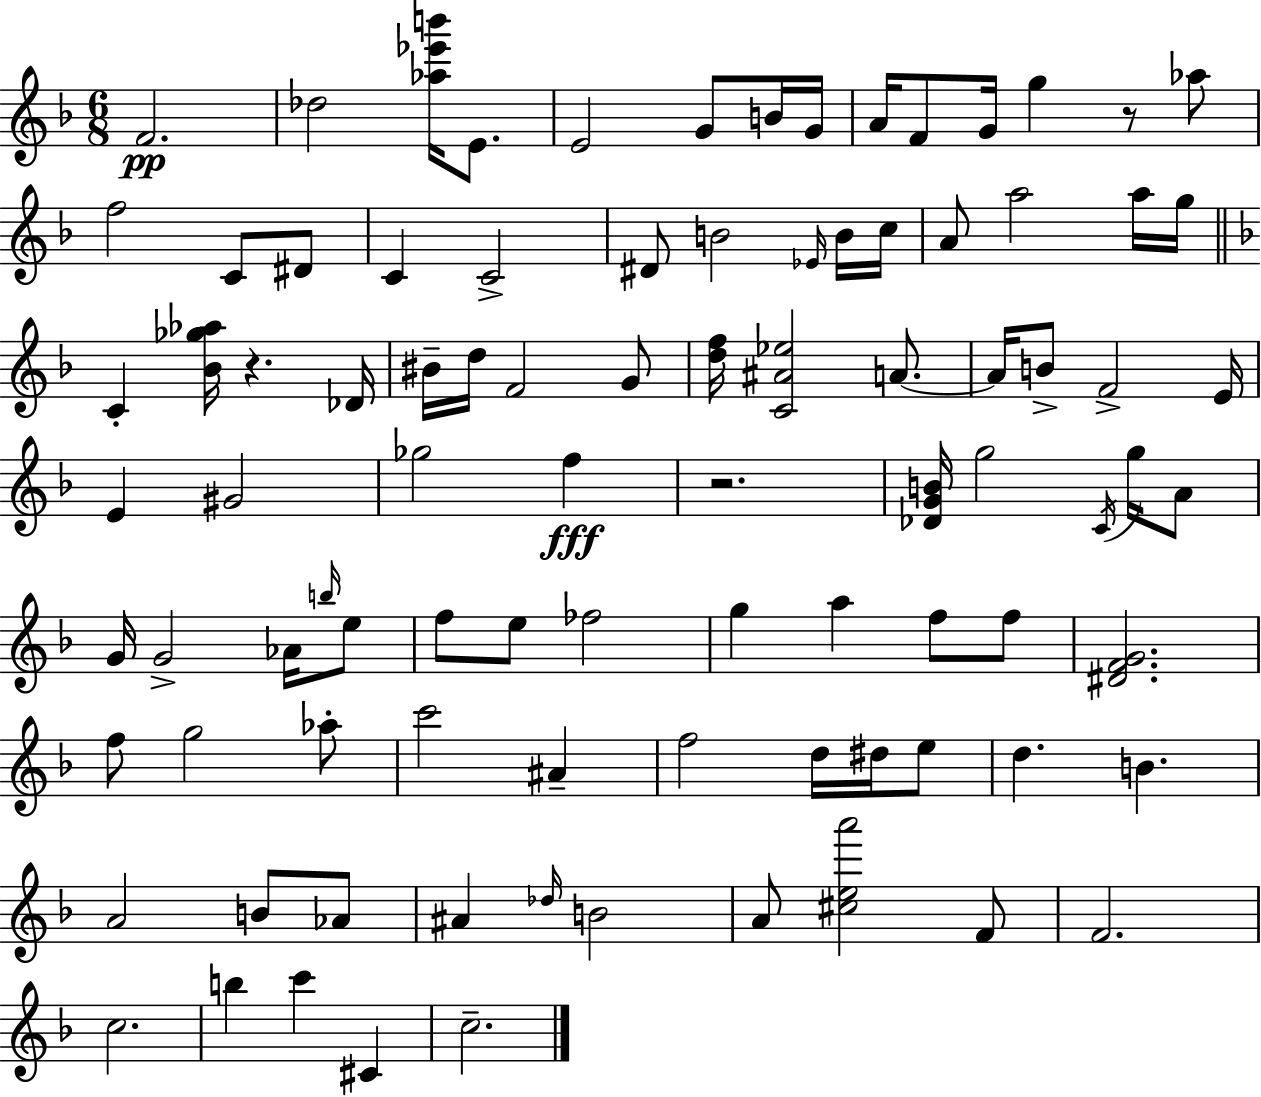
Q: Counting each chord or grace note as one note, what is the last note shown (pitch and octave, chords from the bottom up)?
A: C5